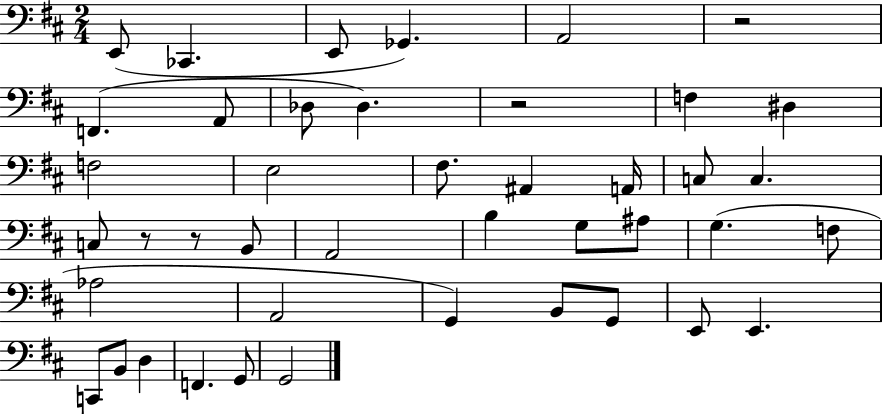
X:1
T:
M:2/4
L:1/8
K:D clef=bass
(E,, _C,,3 | E,, _G,,3) | A,,4 | z4 |
(=F,,3 A,, | _D, _D,3) | z4 | =F,2 ^D,2 |
=F,4 | E,4 | F,3/2 ^A,,2 =A,,/2 | =C, =C,3 |
=C, z z B,, | A,,4 | B,2 G, ^A, | (G,3 =F, |
_A,4 | A,,4 | G,,2) B,, G,, | E,, E,,3 |
=C,, B,, D,2 | =F,,3 G,, | G,,4 |]